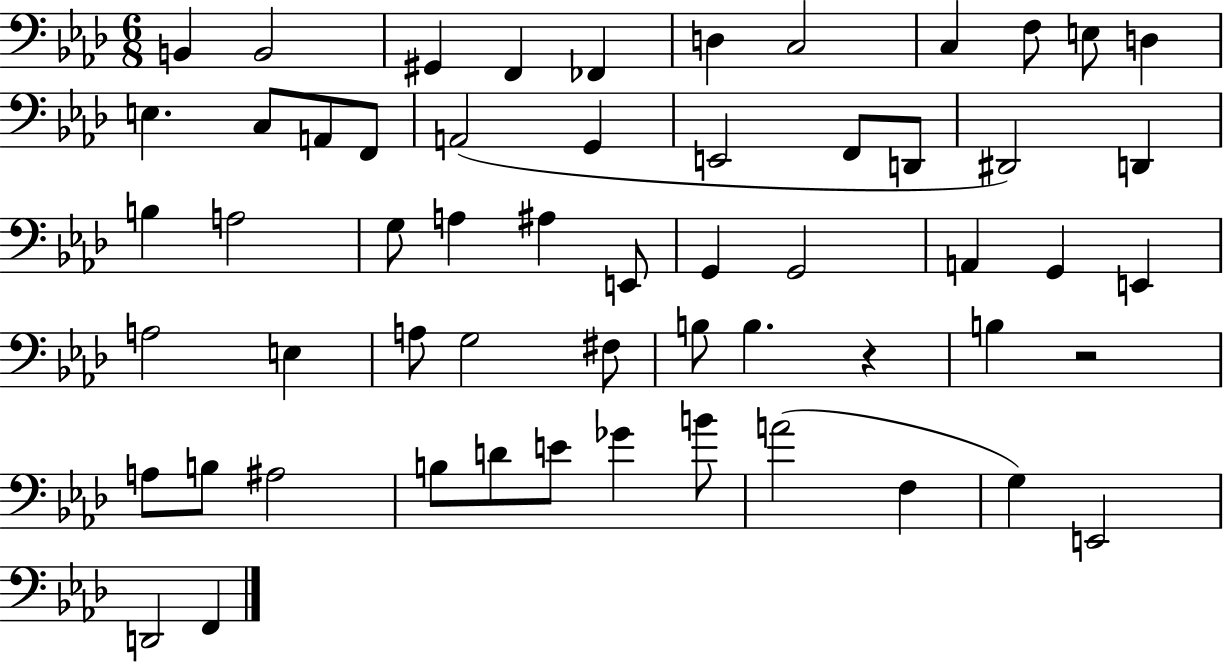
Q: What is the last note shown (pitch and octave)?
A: F2